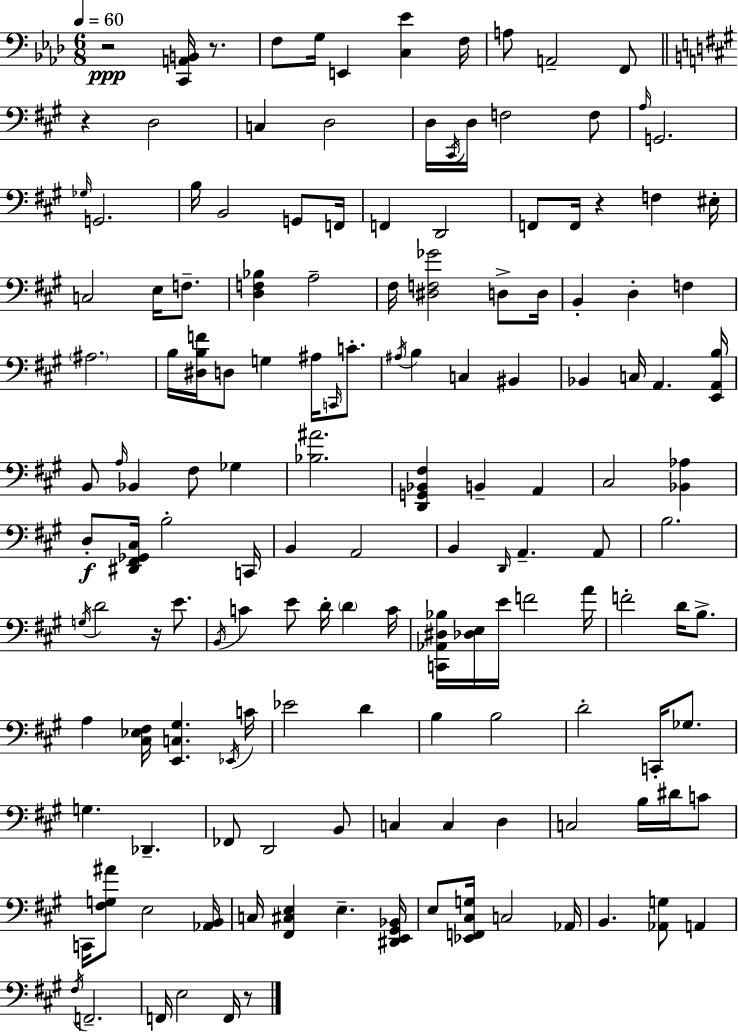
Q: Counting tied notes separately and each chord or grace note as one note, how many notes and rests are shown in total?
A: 148